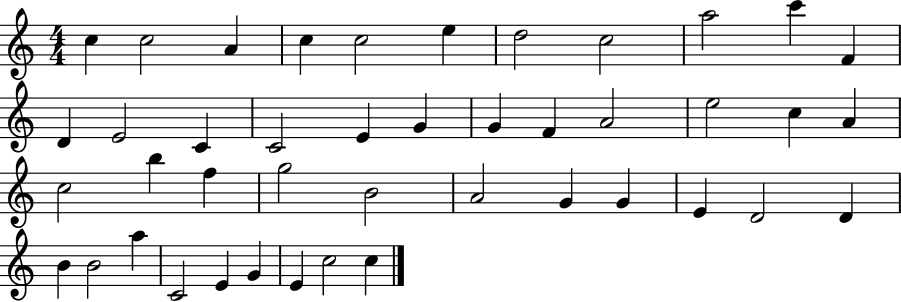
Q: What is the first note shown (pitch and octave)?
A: C5